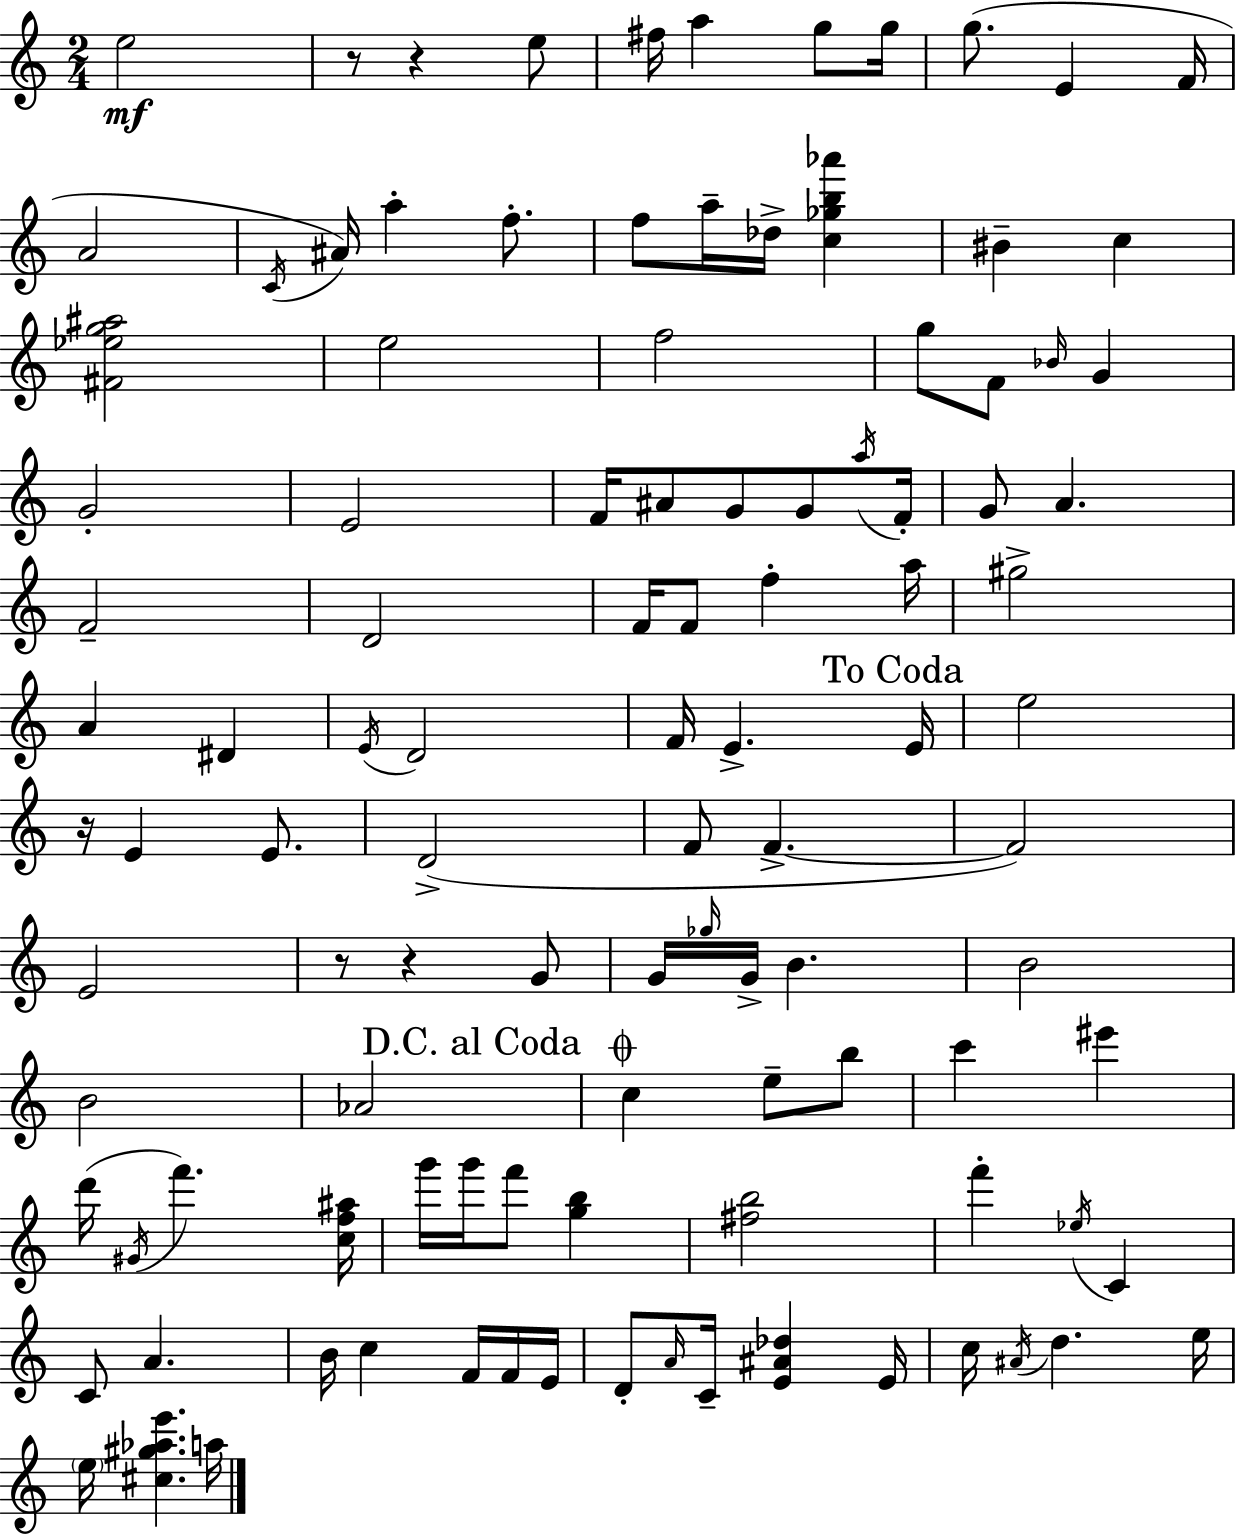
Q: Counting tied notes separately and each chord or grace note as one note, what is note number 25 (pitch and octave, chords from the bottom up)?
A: F4